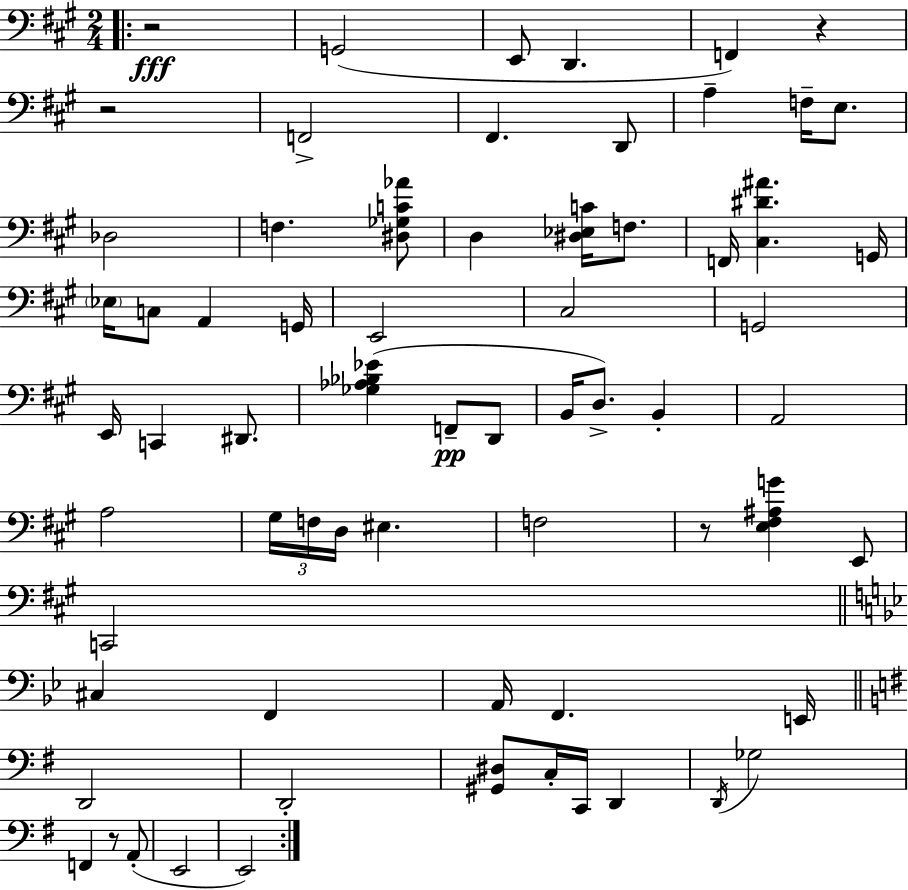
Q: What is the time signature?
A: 2/4